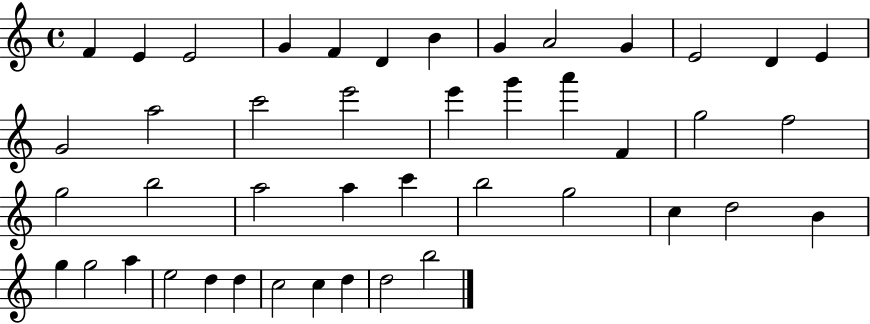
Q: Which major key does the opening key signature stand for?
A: C major